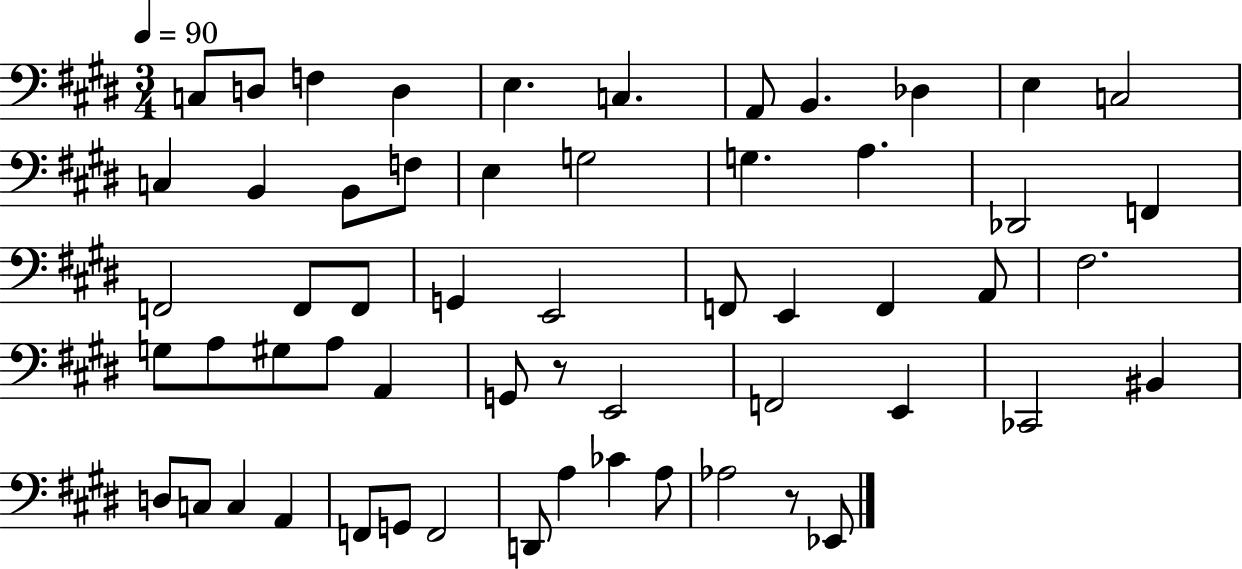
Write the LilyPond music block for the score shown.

{
  \clef bass
  \numericTimeSignature
  \time 3/4
  \key e \major
  \tempo 4 = 90
  c8 d8 f4 d4 | e4. c4. | a,8 b,4. des4 | e4 c2 | \break c4 b,4 b,8 f8 | e4 g2 | g4. a4. | des,2 f,4 | \break f,2 f,8 f,8 | g,4 e,2 | f,8 e,4 f,4 a,8 | fis2. | \break g8 a8 gis8 a8 a,4 | g,8 r8 e,2 | f,2 e,4 | ces,2 bis,4 | \break d8 c8 c4 a,4 | f,8 g,8 f,2 | d,8 a4 ces'4 a8 | aes2 r8 ees,8 | \break \bar "|."
}